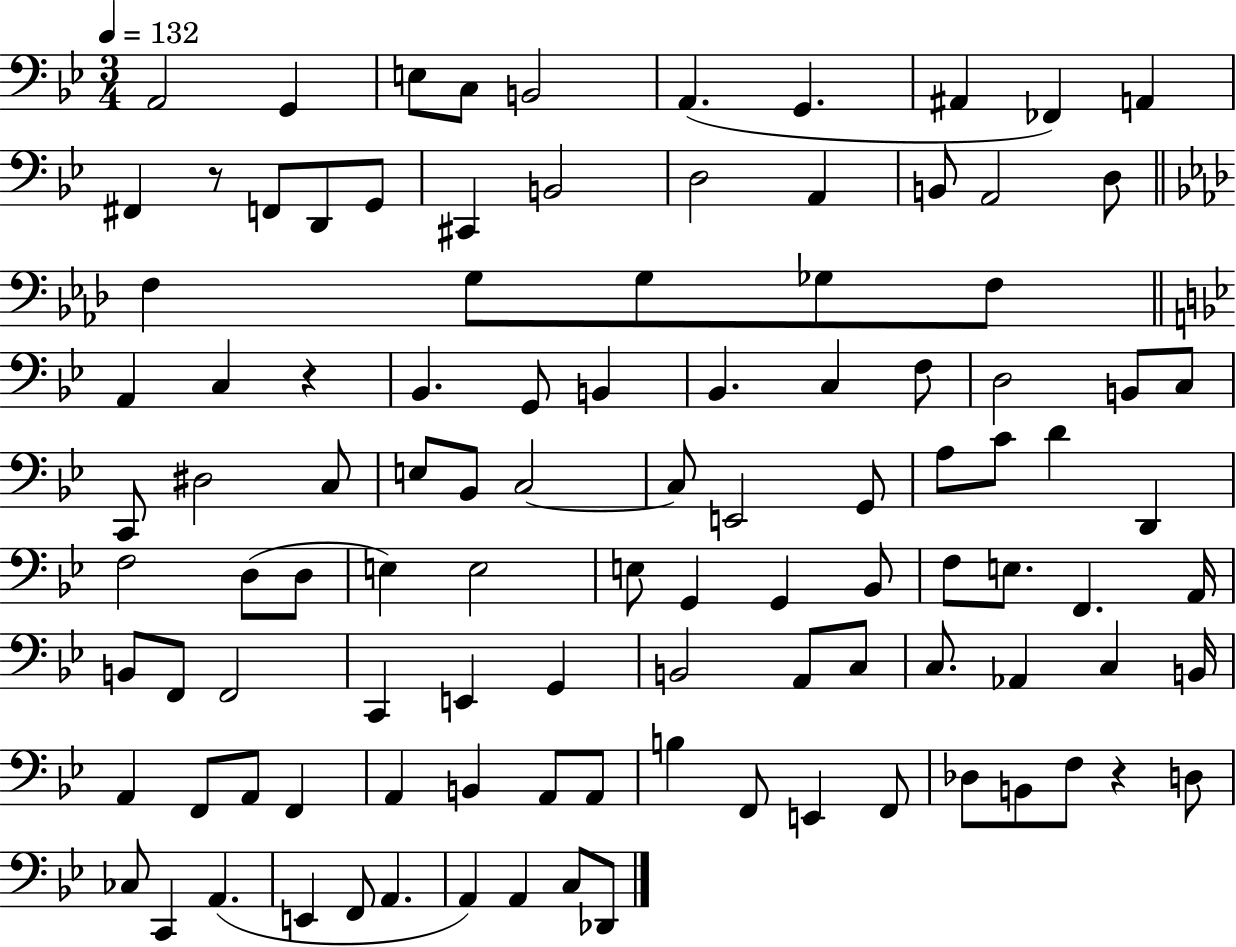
X:1
T:
M:3/4
L:1/8
Q:1/4=132
K:Bb clef=bass
A,,4 G,,2 | =E, C, =B,,4 | (A,,3 G,,3 | ^A,,2 _F,,2) =A,,2 |
^F,,2 z =F,, D,, G,, | ^C,,2 =B,,4 | D,4 A,,2 | =B,, A,,4 D, ||
K:Ab clef=bass
F,2 G, G, _G, F, ||
K:Bb clef=bass
A,,2 C,2 z2 | B,,3 G,, =B,,2 | B,,3 C,2 F, | D,4 =B,, C, |
C,, ^D,4 C, | =E, B,, C,4- | C, =E,,4 G,, | A, C D2 D,,2 |
F,4 (D, D, | =E,2) =E,4 | =E, G,,2 G,,2 B,, | F, =E,3/2 F,,3 A,,/2 |
=B,, F,, F,,4 | C,,2 =E,,2 G,,2 | =B,,4 A,, C, | C,3/2 _A,,2 C,2 =B,,/2 |
A,,2 F,, A,, F,,2 | A,,2 =B,,2 A,, A,, | =B,2 F,, =E,,2 F,, | _D, =B,, F, z2 =D, |
_C, =C,,2 (A,,3 | =E,,2 F,, A,,3 | A,,2) A,,2 C, _D,, |]